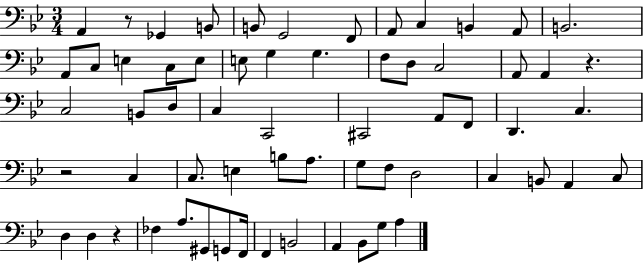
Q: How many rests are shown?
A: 4